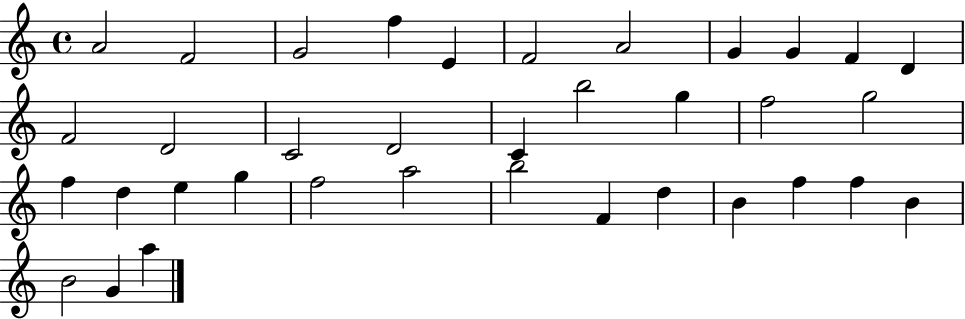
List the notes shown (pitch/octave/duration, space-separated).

A4/h F4/h G4/h F5/q E4/q F4/h A4/h G4/q G4/q F4/q D4/q F4/h D4/h C4/h D4/h C4/q B5/h G5/q F5/h G5/h F5/q D5/q E5/q G5/q F5/h A5/h B5/h F4/q D5/q B4/q F5/q F5/q B4/q B4/h G4/q A5/q